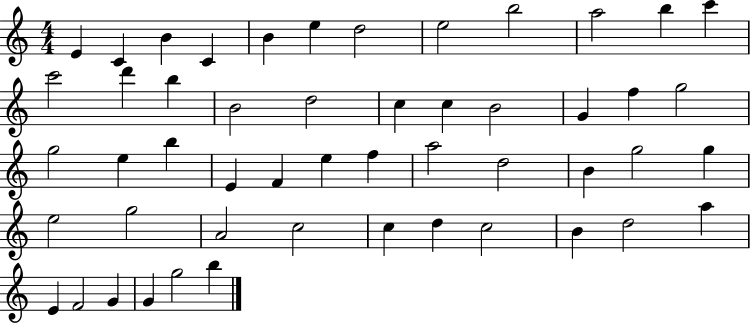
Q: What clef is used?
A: treble